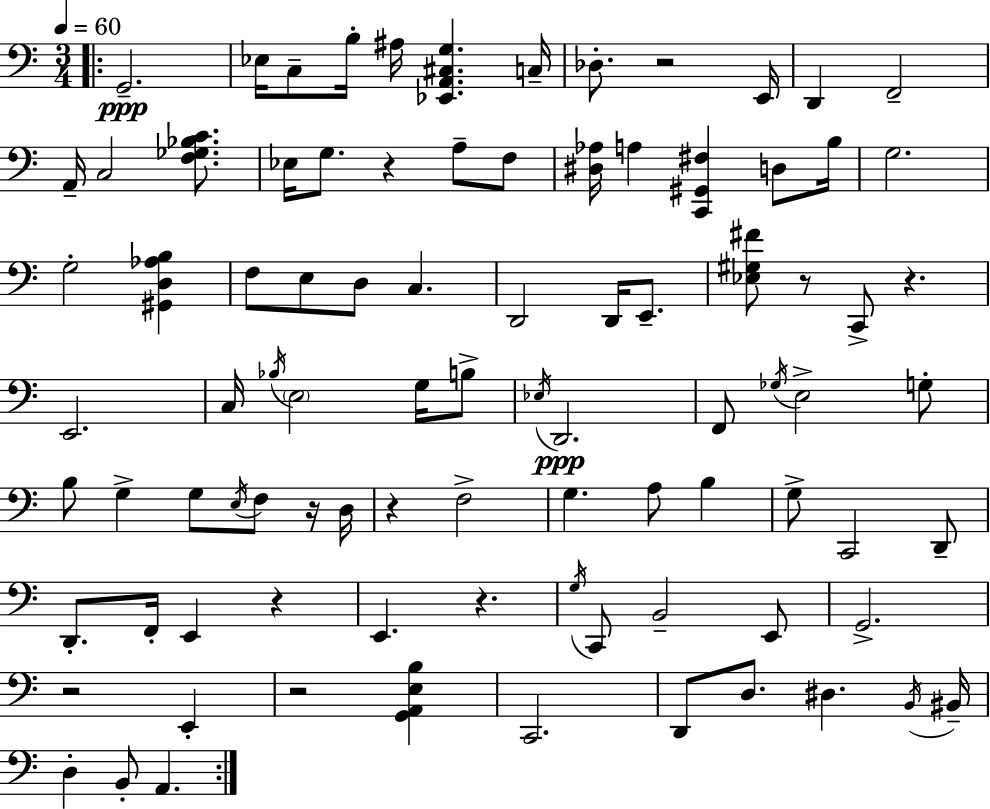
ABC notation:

X:1
T:
M:3/4
L:1/8
Q:1/4=60
K:Am clef=bass
|: !ppp!!tenuto!G,,6 | _E,/2 !tenuto!C, .B,/2 ^A,/2 [_E,,=A,,^C,G,]3 !tenuto!=C,/2 | ._D,3/2 z4 E,,/2 | D,,2 !tenuto!F,,4 |
!tenuto!A,,/2 C,4 [F,_G,_B,C]3/2 | _E,/2 G,3/2 z2 !tenuto!A, F, | [^D,_A,]/2 =A,2 [C,,^G,,^F,]2 =D, B,/2 | G,6 |
.G,4 [^G,,D,_A,B,]2 | F, E, D, C,3 | D,,4 D,,/2 !tenuto!E,,3/2 | [_E,^G,^F] z !accent!C,, z3 |
E,,6 | C,/2 {/_B,/2} E,4 G,/2 !accent!=B, | {/_E,/2} !ppp!D,,6 | F,, {/_G,/2} !accent!E,4 .=G, |
B, !accent!G,2 G, {/E,/2} F, z/2 D,/2 | z2 !accent!F,4 | G,3 A, B,2 | !accent!G, C,,4 !tenuto!D,, |
.D,,3/2 .F,,/2 E,,2 z2 | E,,3 z3 | {/G,/2} C,, !tenuto!B,,4 E,, | !accent!G,,6 |
z4 .E,,2 | z4 [G,,A,,E,B,]2 | C,,6 | D,, D,3/2 ^D,3 {/B,,/2} !tenuto!^B,,/2 |
.D,2 .B,, A,,3 :|